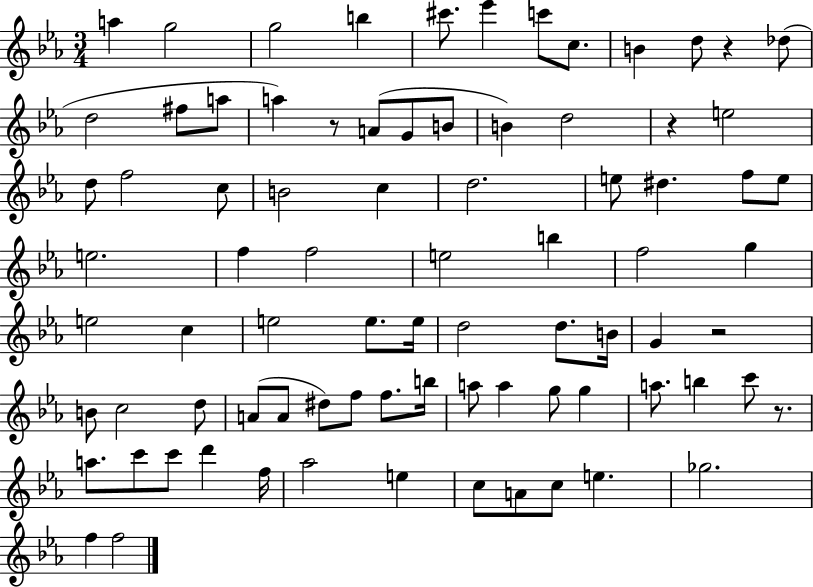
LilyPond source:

{
  \clef treble
  \numericTimeSignature
  \time 3/4
  \key ees \major
  a''4 g''2 | g''2 b''4 | cis'''8. ees'''4 c'''8 c''8. | b'4 d''8 r4 des''8( | \break d''2 fis''8 a''8 | a''4) r8 a'8( g'8 b'8 | b'4) d''2 | r4 e''2 | \break d''8 f''2 c''8 | b'2 c''4 | d''2. | e''8 dis''4. f''8 e''8 | \break e''2. | f''4 f''2 | e''2 b''4 | f''2 g''4 | \break e''2 c''4 | e''2 e''8. e''16 | d''2 d''8. b'16 | g'4 r2 | \break b'8 c''2 d''8 | a'8( a'8 dis''8) f''8 f''8. b''16 | a''8 a''4 g''8 g''4 | a''8. b''4 c'''8 r8. | \break a''8. c'''8 c'''8 d'''4 f''16 | aes''2 e''4 | c''8 a'8 c''8 e''4. | ges''2. | \break f''4 f''2 | \bar "|."
}